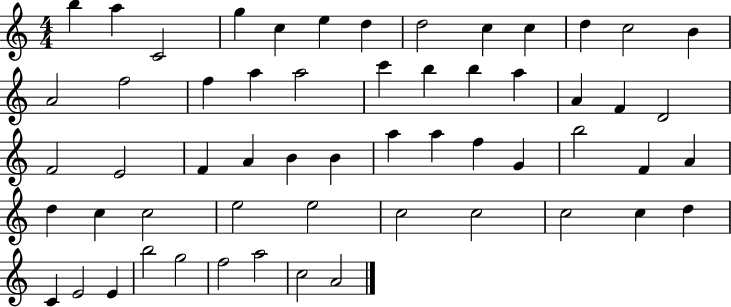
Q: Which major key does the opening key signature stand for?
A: C major